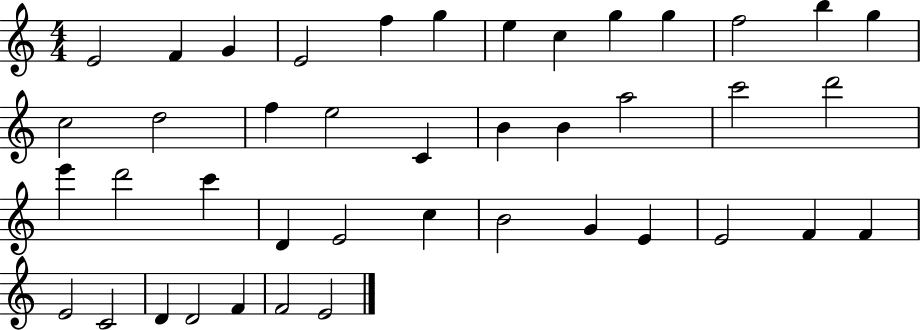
{
  \clef treble
  \numericTimeSignature
  \time 4/4
  \key c \major
  e'2 f'4 g'4 | e'2 f''4 g''4 | e''4 c''4 g''4 g''4 | f''2 b''4 g''4 | \break c''2 d''2 | f''4 e''2 c'4 | b'4 b'4 a''2 | c'''2 d'''2 | \break e'''4 d'''2 c'''4 | d'4 e'2 c''4 | b'2 g'4 e'4 | e'2 f'4 f'4 | \break e'2 c'2 | d'4 d'2 f'4 | f'2 e'2 | \bar "|."
}